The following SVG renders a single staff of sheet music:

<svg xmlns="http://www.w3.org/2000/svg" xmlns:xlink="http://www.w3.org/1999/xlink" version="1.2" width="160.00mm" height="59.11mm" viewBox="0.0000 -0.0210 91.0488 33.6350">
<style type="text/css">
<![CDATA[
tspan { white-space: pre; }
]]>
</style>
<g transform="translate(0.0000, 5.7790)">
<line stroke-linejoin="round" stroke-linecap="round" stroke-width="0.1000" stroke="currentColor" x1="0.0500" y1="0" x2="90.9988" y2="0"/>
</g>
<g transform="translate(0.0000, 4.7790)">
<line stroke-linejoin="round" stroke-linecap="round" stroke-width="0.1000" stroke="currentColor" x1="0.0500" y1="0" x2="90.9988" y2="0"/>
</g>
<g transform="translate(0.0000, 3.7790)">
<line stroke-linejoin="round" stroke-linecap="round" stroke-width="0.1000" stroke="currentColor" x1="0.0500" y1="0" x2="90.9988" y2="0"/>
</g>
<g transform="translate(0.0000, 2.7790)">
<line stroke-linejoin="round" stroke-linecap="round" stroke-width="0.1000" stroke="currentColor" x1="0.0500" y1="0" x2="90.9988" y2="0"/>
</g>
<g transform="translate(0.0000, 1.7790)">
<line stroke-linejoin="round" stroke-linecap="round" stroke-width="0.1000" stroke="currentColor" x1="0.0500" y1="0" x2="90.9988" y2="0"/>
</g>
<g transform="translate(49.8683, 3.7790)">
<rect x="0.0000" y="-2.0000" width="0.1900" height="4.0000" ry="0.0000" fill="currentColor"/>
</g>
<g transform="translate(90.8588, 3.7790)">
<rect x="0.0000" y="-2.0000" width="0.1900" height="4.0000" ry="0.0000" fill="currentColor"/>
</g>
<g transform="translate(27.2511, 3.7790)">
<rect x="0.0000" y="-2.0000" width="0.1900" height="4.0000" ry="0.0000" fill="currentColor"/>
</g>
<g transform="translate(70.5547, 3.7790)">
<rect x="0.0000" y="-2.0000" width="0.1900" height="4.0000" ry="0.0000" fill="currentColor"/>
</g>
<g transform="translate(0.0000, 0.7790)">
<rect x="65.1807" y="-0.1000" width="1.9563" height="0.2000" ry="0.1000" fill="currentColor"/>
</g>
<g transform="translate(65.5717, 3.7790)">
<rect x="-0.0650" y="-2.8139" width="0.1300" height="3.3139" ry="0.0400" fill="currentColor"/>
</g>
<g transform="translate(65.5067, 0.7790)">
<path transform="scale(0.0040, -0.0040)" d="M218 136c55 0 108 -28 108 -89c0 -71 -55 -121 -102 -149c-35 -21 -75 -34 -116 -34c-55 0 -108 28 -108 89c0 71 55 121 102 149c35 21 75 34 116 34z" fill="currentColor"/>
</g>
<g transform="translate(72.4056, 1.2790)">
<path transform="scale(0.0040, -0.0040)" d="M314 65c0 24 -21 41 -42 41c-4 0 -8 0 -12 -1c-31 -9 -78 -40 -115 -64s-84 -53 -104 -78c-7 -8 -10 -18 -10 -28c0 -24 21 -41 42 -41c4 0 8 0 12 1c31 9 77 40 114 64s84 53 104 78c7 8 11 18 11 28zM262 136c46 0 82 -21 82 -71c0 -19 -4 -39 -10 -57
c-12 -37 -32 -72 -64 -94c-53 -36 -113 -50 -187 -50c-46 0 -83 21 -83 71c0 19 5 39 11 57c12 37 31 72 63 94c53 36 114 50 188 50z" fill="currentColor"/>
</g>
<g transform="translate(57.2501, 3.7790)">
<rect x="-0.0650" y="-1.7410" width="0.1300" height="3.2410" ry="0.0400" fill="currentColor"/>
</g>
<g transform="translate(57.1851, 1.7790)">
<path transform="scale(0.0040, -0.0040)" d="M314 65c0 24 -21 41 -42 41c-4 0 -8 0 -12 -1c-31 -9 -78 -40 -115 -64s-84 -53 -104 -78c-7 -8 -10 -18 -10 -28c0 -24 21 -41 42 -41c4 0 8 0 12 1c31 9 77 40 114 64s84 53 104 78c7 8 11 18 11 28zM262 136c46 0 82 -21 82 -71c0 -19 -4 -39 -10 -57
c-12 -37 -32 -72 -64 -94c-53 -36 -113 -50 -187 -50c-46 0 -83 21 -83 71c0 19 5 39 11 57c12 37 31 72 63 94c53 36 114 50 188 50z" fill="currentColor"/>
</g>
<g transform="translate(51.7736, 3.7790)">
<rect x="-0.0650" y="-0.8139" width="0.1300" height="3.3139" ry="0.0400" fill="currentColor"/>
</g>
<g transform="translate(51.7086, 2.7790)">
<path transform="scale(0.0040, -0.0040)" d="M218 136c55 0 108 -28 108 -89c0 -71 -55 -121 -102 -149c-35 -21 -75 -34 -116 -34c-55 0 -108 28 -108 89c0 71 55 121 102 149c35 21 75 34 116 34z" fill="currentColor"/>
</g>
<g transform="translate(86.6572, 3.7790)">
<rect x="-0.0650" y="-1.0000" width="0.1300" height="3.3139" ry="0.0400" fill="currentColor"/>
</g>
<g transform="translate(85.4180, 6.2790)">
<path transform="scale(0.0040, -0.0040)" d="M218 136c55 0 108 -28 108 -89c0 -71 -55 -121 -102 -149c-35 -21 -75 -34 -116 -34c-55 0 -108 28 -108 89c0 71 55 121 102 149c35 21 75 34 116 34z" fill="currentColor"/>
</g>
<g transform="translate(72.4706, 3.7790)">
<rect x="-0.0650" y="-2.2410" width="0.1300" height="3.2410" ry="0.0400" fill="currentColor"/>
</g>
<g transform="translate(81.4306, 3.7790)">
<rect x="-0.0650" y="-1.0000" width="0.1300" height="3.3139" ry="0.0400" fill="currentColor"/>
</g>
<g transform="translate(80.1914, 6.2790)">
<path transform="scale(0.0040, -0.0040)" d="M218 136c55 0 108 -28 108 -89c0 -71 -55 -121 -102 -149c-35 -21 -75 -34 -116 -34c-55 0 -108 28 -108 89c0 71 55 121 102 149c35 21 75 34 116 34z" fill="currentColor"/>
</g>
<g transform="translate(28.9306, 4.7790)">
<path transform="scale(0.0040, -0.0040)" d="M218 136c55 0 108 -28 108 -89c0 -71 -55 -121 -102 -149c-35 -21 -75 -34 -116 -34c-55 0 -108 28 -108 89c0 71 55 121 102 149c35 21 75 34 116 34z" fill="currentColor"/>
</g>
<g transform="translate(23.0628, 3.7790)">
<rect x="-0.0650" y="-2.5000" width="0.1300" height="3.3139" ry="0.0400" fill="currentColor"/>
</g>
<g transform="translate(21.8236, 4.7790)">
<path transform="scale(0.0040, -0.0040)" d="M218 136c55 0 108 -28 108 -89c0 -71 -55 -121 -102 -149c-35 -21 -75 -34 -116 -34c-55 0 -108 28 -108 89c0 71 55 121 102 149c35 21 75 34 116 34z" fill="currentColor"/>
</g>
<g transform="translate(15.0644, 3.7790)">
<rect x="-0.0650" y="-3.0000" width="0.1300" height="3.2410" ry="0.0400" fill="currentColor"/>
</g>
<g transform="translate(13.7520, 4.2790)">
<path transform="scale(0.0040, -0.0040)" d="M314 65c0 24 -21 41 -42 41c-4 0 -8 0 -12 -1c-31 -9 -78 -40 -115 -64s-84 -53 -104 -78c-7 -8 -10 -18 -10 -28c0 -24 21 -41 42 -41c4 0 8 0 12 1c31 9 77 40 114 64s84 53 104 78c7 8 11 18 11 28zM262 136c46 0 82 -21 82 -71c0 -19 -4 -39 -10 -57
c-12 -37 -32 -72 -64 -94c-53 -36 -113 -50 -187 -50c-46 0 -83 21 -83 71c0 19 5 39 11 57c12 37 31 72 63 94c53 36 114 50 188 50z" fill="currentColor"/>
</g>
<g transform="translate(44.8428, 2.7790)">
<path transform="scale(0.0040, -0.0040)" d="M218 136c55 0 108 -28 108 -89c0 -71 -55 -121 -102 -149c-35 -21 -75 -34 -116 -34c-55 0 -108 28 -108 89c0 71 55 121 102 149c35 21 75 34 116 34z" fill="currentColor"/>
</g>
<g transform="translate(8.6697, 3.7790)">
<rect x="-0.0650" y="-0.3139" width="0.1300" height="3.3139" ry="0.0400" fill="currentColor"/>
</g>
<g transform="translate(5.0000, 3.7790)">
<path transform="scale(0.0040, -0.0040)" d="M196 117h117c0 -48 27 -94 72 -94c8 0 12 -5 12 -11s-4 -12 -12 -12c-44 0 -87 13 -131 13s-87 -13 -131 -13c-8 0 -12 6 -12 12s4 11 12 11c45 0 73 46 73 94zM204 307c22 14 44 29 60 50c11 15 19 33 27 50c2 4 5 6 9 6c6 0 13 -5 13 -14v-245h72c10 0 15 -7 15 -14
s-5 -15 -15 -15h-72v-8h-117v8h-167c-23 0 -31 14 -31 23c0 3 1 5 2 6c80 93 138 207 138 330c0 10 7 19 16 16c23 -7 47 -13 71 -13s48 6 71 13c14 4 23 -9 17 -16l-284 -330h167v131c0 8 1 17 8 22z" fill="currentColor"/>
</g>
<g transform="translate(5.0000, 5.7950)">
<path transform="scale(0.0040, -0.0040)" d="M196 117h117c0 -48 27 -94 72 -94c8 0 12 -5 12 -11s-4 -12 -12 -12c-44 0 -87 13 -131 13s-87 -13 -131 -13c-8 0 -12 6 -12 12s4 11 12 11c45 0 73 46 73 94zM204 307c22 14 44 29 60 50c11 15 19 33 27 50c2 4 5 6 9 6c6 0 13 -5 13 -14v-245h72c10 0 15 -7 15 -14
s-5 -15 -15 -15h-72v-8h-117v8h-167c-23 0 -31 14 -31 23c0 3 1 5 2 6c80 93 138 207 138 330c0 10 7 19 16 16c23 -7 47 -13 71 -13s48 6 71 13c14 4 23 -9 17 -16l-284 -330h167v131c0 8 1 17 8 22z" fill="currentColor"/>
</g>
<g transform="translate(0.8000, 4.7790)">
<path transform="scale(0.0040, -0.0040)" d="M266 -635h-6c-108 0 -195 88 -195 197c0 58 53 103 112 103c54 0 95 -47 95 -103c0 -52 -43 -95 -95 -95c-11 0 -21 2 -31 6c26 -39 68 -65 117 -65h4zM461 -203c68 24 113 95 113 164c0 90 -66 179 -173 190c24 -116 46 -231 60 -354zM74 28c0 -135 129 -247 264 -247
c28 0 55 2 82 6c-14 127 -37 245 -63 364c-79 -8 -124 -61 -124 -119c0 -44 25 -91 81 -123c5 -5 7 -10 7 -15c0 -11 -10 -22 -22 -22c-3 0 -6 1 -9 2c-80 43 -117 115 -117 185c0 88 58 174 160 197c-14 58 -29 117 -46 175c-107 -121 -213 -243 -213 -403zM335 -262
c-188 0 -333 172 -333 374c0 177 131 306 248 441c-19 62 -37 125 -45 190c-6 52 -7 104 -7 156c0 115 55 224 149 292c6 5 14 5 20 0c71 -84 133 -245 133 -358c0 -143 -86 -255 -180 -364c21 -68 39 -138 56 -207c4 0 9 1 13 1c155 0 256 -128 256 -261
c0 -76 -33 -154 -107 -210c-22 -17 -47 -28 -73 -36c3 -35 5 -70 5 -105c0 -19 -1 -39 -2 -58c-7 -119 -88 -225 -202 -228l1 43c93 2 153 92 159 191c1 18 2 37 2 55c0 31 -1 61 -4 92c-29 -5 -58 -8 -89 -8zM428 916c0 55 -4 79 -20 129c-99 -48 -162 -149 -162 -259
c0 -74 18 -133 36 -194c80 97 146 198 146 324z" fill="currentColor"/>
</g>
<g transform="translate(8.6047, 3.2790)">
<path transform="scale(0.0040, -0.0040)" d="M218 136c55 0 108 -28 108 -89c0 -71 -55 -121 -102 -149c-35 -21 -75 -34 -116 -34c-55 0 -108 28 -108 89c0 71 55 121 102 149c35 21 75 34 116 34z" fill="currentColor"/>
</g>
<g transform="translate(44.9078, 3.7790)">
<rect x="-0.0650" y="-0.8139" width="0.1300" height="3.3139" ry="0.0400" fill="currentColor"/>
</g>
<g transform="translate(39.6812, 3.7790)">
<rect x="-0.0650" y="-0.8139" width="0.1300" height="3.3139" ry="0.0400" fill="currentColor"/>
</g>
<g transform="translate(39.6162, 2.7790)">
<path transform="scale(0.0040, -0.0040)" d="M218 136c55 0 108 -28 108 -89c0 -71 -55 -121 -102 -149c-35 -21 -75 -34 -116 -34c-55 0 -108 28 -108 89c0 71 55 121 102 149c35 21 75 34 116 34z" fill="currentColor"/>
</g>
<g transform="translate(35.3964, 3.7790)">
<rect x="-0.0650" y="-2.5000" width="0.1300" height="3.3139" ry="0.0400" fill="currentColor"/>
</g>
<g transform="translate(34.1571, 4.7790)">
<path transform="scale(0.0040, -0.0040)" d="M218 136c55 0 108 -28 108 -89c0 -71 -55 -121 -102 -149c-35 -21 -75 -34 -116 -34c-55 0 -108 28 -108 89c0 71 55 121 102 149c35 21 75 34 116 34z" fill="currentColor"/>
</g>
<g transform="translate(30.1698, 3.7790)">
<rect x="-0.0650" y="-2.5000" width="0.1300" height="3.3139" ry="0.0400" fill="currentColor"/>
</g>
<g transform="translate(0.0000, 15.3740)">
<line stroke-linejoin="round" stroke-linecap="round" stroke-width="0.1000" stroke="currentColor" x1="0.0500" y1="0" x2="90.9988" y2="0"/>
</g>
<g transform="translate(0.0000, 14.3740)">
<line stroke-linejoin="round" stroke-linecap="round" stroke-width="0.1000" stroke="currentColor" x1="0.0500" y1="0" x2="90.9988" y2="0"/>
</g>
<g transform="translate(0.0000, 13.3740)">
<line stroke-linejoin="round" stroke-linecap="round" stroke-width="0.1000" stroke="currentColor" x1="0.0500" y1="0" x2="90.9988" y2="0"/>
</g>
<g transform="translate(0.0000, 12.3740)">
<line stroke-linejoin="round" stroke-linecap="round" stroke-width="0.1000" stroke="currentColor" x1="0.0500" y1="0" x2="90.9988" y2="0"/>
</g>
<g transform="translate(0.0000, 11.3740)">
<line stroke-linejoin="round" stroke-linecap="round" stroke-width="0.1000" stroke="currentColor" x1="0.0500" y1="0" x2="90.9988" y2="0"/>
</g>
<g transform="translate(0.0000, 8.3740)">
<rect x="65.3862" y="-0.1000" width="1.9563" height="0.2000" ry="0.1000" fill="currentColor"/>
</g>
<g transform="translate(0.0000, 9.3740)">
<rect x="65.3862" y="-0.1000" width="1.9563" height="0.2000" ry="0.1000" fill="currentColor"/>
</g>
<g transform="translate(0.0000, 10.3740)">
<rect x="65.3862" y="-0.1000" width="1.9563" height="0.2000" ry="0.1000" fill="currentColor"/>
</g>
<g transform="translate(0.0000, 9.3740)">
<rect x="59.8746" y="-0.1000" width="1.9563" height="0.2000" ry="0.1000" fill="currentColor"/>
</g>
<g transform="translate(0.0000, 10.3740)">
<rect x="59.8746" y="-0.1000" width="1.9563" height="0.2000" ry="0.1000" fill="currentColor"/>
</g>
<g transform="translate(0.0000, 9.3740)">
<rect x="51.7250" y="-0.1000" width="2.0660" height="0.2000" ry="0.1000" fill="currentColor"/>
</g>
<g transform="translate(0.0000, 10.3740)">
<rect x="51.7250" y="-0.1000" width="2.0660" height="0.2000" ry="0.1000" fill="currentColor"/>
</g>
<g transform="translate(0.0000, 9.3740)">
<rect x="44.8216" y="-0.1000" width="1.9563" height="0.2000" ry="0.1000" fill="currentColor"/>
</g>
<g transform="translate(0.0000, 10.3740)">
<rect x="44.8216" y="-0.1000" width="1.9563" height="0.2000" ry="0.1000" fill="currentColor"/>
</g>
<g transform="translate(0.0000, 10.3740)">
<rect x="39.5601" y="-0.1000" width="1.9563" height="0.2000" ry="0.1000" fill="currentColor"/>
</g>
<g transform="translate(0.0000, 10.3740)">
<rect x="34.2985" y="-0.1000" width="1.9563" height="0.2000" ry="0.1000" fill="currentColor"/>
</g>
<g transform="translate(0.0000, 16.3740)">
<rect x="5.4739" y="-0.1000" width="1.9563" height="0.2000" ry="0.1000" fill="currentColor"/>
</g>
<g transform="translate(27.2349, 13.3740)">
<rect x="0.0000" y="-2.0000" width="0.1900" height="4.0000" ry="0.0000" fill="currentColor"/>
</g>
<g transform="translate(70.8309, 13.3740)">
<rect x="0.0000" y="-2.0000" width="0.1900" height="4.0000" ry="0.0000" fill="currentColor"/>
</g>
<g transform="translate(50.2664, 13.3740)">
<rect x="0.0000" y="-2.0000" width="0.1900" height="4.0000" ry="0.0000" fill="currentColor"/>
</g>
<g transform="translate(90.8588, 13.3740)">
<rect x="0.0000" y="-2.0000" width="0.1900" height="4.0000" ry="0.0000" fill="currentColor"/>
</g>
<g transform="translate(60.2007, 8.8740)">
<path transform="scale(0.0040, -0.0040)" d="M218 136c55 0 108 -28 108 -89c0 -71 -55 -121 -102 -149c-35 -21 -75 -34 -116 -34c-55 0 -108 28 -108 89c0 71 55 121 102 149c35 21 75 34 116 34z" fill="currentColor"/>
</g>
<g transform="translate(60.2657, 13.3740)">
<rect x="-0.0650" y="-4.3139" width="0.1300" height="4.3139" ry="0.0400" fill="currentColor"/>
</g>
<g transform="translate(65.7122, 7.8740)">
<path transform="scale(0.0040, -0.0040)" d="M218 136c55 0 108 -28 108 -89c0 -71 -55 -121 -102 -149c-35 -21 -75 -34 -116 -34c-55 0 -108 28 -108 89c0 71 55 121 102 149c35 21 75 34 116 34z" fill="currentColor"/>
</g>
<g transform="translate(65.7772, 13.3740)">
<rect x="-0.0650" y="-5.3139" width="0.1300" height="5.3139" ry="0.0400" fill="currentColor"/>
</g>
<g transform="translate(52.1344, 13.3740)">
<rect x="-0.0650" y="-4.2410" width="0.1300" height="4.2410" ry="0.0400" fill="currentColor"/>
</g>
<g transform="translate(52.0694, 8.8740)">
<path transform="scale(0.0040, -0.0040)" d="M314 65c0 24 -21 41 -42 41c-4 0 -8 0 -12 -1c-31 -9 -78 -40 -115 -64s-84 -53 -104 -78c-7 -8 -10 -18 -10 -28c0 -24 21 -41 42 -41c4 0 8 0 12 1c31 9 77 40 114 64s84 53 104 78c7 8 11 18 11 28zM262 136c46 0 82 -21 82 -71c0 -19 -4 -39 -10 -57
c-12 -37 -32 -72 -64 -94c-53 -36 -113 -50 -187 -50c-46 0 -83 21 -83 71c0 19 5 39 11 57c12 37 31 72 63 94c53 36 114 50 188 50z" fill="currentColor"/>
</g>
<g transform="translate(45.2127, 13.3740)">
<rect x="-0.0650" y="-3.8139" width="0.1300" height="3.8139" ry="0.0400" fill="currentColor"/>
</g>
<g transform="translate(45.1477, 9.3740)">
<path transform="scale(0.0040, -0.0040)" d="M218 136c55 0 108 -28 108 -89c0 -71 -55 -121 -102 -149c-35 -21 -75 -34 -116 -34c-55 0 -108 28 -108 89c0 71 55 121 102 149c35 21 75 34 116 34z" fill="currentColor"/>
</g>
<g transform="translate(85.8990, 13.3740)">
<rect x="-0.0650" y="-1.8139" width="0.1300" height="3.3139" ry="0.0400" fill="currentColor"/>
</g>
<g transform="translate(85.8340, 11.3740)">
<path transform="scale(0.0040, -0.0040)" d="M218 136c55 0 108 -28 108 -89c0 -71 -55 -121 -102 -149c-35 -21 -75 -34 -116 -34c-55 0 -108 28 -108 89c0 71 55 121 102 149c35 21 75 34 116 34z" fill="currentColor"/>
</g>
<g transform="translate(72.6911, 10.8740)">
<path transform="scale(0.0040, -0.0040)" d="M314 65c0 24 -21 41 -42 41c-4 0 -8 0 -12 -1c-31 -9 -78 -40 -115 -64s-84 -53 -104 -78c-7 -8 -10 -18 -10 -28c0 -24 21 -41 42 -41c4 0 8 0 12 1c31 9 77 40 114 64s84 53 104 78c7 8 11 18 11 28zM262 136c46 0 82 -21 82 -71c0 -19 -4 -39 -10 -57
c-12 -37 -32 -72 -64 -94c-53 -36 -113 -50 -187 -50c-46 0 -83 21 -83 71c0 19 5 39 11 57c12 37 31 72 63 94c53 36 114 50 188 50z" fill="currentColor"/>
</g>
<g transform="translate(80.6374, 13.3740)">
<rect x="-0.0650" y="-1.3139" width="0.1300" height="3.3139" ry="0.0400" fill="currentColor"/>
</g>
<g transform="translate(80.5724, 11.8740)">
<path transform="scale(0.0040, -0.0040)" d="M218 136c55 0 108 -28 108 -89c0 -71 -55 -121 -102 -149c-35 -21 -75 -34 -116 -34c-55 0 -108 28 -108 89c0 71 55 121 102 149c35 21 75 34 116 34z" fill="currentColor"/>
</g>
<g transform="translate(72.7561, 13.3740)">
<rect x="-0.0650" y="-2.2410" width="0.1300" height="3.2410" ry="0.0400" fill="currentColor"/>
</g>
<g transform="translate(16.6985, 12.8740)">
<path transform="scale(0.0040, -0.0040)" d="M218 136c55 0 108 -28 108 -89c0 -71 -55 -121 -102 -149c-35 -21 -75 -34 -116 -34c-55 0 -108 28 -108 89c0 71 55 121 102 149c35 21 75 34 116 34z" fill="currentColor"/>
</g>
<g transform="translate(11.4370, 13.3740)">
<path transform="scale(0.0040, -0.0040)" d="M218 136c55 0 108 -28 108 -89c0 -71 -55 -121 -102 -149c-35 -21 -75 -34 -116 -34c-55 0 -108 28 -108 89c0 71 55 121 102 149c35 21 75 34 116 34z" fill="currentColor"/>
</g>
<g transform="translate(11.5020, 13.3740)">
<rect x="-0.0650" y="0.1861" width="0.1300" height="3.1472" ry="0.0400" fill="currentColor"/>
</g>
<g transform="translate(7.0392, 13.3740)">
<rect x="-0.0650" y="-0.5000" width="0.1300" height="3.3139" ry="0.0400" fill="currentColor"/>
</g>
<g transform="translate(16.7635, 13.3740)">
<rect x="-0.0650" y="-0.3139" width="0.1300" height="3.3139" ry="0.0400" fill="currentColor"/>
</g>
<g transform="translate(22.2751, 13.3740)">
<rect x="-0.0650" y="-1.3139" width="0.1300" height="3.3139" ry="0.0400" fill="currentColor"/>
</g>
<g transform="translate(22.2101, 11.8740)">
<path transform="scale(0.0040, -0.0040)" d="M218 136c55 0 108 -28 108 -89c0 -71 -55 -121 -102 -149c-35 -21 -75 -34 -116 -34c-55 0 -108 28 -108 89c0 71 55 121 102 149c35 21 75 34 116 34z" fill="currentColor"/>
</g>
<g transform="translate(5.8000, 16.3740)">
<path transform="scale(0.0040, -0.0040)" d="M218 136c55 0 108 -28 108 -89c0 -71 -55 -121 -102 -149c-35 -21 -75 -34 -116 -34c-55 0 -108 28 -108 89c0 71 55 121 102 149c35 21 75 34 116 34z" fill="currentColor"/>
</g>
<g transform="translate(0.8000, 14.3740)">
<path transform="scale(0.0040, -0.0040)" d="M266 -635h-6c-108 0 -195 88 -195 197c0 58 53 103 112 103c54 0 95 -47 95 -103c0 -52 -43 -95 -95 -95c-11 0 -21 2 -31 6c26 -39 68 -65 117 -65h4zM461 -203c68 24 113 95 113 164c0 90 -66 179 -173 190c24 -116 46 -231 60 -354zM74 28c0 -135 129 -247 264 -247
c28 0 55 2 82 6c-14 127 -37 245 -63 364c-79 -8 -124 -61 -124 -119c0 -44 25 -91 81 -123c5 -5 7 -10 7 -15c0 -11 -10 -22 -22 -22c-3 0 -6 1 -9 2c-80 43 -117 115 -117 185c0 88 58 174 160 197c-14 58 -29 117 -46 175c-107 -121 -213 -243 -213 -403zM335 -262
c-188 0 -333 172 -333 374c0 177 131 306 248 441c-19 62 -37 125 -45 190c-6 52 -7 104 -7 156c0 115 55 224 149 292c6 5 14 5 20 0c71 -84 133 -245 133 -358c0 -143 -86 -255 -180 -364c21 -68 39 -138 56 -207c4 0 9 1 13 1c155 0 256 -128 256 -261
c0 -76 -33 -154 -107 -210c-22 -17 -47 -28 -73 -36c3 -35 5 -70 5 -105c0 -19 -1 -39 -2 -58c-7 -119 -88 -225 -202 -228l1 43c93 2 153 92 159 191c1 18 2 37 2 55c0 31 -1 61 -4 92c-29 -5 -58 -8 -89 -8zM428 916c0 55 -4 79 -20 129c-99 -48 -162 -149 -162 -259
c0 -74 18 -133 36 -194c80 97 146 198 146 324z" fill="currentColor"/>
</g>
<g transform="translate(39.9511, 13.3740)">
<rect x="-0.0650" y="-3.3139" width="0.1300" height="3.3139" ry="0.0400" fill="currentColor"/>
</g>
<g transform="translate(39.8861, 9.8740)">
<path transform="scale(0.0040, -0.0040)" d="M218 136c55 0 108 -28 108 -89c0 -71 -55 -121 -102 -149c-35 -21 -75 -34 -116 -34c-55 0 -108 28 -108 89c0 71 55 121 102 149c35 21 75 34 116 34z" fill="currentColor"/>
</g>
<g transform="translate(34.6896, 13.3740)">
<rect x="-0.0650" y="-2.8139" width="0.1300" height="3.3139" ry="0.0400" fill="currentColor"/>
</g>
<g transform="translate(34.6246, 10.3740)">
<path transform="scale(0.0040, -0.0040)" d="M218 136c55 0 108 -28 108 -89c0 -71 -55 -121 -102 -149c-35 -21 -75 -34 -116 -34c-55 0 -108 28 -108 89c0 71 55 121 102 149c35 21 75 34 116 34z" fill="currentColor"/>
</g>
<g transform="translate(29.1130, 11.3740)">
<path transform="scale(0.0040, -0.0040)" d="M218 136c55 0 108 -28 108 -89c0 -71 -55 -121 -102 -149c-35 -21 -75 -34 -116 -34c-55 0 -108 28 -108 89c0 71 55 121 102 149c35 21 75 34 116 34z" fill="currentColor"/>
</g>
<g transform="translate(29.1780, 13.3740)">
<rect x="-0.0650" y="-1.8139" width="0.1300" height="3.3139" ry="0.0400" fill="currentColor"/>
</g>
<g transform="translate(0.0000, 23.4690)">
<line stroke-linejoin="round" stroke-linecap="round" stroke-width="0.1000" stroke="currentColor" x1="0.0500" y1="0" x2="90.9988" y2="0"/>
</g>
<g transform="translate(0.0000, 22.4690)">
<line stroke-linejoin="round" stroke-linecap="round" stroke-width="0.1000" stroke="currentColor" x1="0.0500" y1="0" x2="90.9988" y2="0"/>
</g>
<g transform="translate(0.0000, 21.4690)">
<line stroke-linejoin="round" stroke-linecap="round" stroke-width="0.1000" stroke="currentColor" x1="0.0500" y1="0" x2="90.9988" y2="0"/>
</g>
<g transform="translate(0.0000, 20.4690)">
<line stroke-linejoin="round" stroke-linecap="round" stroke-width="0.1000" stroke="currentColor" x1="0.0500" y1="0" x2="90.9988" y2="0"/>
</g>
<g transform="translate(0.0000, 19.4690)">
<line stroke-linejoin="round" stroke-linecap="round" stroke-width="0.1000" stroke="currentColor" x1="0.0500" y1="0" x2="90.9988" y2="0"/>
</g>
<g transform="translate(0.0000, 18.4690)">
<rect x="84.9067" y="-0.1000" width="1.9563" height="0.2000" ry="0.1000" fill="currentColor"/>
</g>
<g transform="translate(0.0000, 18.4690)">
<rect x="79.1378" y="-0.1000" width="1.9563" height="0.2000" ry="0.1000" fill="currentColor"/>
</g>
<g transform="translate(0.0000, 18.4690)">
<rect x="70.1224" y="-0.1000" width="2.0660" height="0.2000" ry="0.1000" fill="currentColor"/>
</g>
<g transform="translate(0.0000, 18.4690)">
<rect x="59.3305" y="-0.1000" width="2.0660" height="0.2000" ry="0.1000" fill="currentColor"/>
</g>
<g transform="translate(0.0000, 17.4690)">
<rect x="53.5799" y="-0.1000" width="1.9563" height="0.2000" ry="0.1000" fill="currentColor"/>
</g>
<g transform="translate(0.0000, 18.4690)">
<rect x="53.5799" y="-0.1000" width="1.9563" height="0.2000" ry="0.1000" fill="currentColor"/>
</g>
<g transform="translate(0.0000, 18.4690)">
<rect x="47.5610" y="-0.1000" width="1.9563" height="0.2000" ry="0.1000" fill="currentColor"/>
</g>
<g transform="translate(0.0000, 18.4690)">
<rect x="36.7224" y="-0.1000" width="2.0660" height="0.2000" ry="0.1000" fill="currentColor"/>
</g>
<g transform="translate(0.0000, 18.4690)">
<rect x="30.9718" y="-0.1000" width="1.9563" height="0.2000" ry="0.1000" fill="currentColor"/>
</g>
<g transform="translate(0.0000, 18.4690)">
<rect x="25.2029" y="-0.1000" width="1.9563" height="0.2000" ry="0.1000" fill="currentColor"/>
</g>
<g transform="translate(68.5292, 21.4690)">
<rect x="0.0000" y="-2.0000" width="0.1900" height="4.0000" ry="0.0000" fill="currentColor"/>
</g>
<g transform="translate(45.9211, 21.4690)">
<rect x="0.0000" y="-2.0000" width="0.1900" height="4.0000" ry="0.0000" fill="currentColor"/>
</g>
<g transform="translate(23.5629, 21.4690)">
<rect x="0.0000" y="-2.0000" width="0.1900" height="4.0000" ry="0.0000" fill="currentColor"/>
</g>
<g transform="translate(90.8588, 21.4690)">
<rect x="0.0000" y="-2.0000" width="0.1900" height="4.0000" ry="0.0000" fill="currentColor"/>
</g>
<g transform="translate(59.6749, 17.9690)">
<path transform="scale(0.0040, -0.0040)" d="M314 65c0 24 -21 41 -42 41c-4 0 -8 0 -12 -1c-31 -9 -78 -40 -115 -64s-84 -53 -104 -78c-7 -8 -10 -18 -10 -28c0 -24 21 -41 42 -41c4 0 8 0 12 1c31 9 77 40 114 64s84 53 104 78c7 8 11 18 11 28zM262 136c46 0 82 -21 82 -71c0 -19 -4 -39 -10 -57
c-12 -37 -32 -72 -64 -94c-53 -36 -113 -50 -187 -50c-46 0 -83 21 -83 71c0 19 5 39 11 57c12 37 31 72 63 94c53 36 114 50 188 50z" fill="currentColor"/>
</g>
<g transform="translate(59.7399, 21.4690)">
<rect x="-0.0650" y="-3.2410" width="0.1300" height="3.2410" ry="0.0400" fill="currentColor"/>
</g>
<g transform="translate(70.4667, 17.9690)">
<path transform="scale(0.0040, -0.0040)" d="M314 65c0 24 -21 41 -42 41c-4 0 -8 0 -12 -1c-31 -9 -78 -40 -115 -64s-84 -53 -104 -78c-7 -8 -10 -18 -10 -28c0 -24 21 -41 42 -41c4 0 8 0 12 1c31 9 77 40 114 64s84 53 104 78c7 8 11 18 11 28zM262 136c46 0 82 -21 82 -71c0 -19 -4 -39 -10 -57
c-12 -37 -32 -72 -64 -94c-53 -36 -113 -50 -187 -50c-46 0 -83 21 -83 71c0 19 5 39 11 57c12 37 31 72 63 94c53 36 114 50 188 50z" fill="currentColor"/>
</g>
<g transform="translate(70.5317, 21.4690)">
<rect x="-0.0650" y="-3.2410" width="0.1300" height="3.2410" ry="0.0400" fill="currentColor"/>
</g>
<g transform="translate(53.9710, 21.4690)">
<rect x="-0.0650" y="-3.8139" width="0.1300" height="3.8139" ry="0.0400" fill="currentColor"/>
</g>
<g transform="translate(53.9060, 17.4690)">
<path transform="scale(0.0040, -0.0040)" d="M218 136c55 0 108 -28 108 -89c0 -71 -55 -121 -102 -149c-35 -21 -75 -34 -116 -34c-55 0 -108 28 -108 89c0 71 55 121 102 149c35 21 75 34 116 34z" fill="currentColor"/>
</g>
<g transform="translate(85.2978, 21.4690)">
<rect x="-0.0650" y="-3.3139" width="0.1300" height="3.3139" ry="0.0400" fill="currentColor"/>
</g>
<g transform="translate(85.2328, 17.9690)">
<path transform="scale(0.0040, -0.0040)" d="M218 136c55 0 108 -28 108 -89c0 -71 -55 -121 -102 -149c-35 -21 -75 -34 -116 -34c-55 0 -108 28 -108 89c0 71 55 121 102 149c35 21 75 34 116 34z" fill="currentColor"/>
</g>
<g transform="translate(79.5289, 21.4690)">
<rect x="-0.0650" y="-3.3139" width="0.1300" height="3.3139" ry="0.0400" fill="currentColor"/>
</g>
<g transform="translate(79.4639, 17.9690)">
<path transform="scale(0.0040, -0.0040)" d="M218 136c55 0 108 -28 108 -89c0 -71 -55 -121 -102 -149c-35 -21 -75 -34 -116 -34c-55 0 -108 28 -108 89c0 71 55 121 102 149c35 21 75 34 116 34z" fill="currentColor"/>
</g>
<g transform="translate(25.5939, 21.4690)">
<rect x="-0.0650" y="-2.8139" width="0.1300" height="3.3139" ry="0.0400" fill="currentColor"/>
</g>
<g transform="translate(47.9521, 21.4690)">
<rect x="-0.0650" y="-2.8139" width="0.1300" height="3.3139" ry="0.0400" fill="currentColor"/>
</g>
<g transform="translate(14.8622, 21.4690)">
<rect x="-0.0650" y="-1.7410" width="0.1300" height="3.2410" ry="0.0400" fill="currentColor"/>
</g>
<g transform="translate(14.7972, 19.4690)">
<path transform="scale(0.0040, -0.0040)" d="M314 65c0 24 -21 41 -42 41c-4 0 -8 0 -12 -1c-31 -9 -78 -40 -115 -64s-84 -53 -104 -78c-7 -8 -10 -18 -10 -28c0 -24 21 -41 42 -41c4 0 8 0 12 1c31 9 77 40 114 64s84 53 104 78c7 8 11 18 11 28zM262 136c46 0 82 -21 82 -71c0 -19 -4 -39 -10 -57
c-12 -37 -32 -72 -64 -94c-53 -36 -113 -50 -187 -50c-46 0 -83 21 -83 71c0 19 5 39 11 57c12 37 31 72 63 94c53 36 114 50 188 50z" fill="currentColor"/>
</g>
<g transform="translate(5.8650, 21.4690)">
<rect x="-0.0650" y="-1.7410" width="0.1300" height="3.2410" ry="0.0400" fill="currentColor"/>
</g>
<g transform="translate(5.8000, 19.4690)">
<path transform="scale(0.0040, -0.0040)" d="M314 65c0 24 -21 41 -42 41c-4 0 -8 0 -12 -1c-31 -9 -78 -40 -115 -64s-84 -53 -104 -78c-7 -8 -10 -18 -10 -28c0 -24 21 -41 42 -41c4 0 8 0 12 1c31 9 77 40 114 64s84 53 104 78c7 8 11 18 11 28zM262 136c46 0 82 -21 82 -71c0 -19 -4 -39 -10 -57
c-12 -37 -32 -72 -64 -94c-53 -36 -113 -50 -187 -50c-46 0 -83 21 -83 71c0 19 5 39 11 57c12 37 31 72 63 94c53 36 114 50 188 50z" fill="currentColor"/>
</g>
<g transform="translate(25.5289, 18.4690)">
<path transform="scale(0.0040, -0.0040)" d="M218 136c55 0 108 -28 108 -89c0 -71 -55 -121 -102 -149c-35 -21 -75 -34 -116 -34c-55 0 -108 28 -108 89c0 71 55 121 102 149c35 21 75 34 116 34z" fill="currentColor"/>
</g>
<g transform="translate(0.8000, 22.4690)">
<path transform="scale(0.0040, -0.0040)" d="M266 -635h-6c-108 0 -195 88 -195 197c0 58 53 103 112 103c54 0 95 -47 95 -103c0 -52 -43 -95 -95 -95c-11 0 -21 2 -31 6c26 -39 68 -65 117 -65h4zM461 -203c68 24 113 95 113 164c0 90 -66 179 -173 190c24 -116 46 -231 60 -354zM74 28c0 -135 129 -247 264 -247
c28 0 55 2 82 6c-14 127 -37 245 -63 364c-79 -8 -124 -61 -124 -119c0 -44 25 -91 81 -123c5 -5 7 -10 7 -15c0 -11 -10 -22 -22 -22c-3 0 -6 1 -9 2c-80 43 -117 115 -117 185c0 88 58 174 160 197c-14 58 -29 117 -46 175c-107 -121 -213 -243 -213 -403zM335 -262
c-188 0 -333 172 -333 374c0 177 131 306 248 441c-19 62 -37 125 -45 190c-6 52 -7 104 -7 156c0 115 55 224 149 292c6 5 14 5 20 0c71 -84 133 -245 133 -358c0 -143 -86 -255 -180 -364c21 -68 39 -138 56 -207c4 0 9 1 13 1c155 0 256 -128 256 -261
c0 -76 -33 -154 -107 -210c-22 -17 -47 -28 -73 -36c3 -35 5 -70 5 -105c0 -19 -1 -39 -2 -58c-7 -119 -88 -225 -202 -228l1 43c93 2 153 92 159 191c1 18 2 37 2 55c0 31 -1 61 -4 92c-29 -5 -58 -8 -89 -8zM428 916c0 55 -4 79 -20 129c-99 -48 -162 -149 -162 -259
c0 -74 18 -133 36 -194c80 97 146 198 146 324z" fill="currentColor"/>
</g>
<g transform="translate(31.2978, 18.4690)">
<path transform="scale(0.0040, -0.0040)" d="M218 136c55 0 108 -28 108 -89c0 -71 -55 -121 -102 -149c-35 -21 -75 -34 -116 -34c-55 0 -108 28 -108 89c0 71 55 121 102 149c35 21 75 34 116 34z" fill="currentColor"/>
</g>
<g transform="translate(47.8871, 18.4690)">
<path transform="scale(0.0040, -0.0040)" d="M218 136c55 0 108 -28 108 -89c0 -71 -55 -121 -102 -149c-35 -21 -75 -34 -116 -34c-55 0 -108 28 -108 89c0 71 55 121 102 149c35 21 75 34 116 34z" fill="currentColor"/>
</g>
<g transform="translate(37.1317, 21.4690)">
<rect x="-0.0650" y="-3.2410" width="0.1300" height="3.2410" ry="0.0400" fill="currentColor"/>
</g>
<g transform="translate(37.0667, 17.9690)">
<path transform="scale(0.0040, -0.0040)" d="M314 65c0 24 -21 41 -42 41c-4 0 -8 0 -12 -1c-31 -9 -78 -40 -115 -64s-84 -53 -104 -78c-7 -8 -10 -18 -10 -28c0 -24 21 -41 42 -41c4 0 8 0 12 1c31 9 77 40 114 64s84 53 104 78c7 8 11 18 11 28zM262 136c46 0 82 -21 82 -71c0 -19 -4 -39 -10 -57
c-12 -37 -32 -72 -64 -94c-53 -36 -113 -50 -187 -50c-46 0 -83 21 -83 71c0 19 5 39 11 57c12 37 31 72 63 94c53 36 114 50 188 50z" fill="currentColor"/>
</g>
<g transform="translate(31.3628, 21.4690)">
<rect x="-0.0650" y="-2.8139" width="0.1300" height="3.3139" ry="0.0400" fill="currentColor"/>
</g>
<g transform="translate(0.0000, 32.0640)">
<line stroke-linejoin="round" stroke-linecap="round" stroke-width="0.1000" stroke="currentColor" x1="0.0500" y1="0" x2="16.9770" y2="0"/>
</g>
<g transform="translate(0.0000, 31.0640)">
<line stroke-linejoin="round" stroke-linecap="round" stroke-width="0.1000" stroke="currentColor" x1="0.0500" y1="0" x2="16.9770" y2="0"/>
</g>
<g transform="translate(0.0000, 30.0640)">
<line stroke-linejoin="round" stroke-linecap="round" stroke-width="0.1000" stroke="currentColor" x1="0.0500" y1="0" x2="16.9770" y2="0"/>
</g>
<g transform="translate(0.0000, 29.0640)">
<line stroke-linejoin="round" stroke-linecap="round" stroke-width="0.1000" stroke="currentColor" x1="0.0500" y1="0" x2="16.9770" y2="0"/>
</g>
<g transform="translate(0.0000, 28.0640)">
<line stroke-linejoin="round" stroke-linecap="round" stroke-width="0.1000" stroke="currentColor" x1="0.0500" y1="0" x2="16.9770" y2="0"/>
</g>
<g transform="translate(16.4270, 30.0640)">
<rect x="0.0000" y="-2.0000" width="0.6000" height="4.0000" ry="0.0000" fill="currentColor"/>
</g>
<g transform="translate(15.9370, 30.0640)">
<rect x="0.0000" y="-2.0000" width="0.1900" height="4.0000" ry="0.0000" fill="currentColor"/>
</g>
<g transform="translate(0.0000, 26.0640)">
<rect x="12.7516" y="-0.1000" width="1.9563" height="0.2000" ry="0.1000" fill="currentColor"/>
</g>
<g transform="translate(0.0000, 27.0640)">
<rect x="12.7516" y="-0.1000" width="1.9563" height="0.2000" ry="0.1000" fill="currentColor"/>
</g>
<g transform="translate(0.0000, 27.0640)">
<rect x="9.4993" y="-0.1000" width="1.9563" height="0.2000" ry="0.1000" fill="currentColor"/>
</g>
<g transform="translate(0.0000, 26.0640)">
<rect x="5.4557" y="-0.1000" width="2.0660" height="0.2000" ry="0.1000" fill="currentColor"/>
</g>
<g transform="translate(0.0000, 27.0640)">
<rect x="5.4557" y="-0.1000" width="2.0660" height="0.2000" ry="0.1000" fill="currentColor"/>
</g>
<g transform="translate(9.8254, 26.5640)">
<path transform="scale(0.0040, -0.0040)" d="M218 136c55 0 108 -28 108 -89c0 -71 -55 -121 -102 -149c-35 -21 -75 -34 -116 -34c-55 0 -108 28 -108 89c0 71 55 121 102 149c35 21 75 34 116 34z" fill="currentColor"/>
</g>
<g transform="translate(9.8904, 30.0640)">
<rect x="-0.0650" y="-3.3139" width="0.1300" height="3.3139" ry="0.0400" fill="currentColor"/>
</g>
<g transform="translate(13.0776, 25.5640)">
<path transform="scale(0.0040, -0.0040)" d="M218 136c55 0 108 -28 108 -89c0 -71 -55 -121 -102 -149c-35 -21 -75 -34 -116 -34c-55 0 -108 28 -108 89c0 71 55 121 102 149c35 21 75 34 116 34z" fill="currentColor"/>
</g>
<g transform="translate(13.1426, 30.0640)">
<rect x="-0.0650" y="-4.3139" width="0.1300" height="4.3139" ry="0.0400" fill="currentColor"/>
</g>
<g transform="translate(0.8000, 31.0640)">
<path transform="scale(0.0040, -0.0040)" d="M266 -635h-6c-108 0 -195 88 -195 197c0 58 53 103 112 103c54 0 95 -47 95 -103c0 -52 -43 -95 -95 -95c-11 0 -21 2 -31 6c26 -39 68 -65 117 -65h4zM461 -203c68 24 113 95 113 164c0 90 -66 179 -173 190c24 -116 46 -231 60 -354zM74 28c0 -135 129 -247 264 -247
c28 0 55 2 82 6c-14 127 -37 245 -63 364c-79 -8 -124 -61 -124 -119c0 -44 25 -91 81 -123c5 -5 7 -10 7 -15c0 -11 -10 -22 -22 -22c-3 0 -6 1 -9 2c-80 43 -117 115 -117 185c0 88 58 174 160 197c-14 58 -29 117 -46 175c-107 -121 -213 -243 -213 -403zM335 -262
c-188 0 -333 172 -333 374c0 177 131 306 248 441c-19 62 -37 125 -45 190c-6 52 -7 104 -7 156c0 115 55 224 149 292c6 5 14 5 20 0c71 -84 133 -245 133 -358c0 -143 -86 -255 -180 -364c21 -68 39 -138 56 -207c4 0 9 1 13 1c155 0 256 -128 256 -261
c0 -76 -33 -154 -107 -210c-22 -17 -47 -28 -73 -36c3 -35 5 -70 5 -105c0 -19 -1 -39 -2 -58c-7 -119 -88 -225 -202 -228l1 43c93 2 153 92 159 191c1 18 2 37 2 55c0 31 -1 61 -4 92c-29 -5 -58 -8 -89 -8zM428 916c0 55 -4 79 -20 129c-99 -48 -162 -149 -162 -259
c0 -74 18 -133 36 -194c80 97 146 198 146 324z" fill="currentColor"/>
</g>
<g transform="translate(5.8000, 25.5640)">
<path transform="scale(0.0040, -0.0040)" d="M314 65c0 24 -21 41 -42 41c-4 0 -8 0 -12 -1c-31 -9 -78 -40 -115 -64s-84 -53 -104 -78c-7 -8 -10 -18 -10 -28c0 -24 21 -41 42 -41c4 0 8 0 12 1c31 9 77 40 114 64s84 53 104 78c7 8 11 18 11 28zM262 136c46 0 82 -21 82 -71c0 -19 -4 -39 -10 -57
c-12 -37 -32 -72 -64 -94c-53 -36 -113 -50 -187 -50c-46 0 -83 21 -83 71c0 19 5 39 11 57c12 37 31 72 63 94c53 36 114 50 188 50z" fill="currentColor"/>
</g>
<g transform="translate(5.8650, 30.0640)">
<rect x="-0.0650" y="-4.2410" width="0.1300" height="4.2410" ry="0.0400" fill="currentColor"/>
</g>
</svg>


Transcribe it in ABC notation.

X:1
T:
M:4/4
L:1/8
K:C
c2 A4 G2 | G2 G2 d2 d2 | d2 f4 a2 | g4 D2 D2 |
C2 B2 c2 e2 | f2 a2 b2 c'2 | d'4 d'2 f'2 | g4 e2 f2 |
f4 f4 | a2 a2 b4 | a2 c'2 b4 | b4 b2 b2 |
d'4 b2 d'2 |]